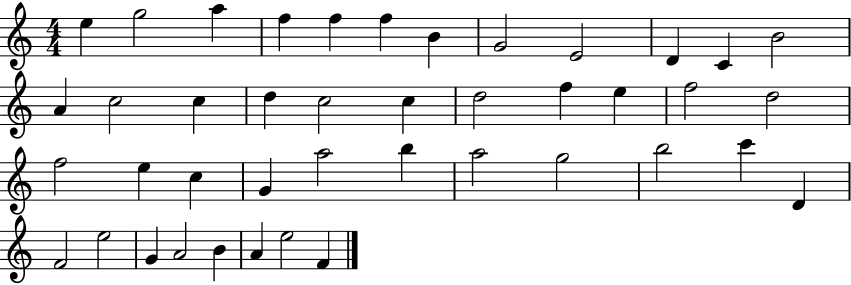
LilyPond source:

{
  \clef treble
  \numericTimeSignature
  \time 4/4
  \key c \major
  e''4 g''2 a''4 | f''4 f''4 f''4 b'4 | g'2 e'2 | d'4 c'4 b'2 | \break a'4 c''2 c''4 | d''4 c''2 c''4 | d''2 f''4 e''4 | f''2 d''2 | \break f''2 e''4 c''4 | g'4 a''2 b''4 | a''2 g''2 | b''2 c'''4 d'4 | \break f'2 e''2 | g'4 a'2 b'4 | a'4 e''2 f'4 | \bar "|."
}